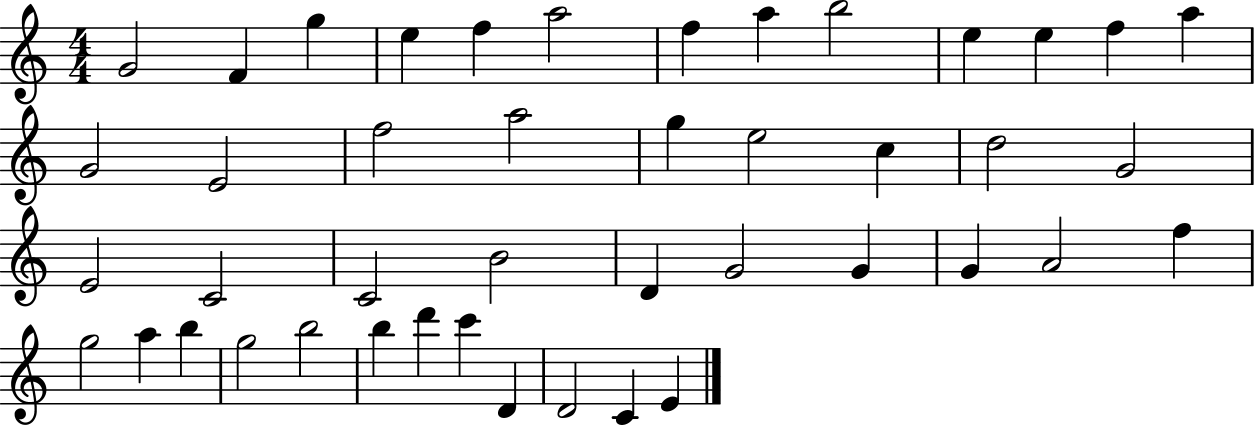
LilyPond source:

{
  \clef treble
  \numericTimeSignature
  \time 4/4
  \key c \major
  g'2 f'4 g''4 | e''4 f''4 a''2 | f''4 a''4 b''2 | e''4 e''4 f''4 a''4 | \break g'2 e'2 | f''2 a''2 | g''4 e''2 c''4 | d''2 g'2 | \break e'2 c'2 | c'2 b'2 | d'4 g'2 g'4 | g'4 a'2 f''4 | \break g''2 a''4 b''4 | g''2 b''2 | b''4 d'''4 c'''4 d'4 | d'2 c'4 e'4 | \break \bar "|."
}